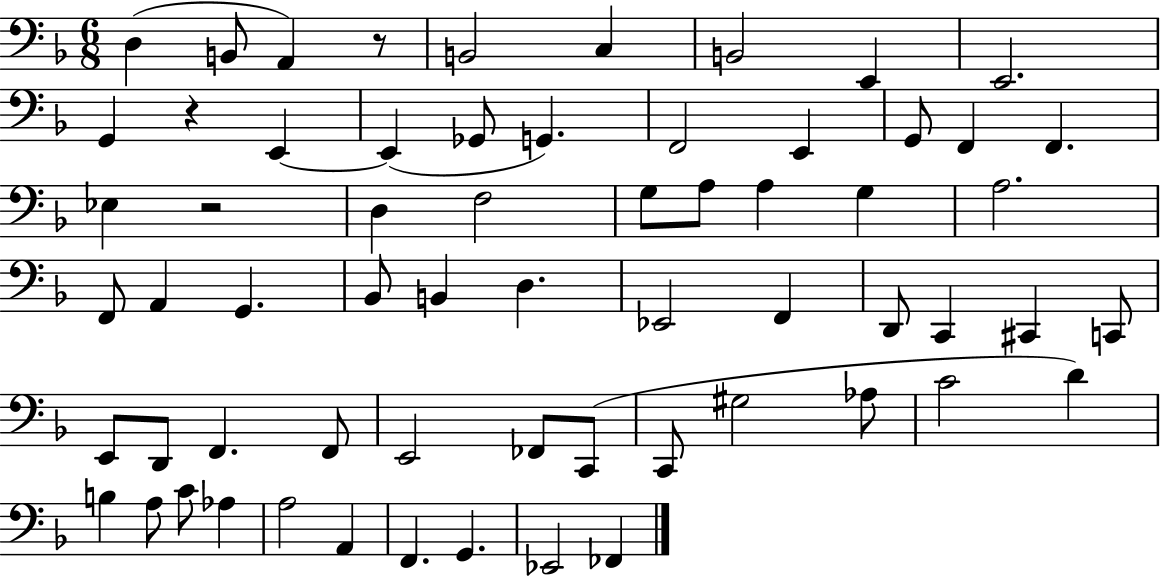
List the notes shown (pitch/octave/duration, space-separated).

D3/q B2/e A2/q R/e B2/h C3/q B2/h E2/q E2/h. G2/q R/q E2/q E2/q Gb2/e G2/q. F2/h E2/q G2/e F2/q F2/q. Eb3/q R/h D3/q F3/h G3/e A3/e A3/q G3/q A3/h. F2/e A2/q G2/q. Bb2/e B2/q D3/q. Eb2/h F2/q D2/e C2/q C#2/q C2/e E2/e D2/e F2/q. F2/e E2/h Fb2/e C2/e C2/e G#3/h Ab3/e C4/h D4/q B3/q A3/e C4/e Ab3/q A3/h A2/q F2/q. G2/q. Eb2/h Fb2/q